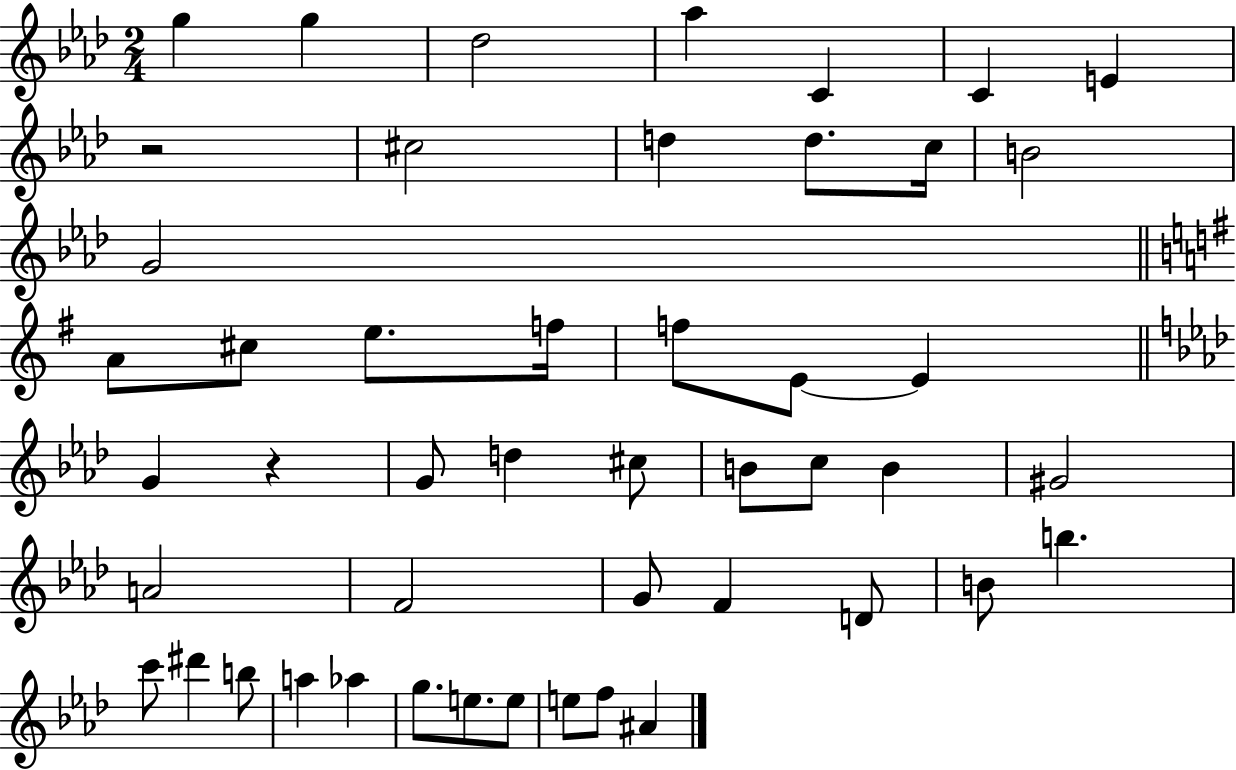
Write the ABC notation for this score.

X:1
T:
M:2/4
L:1/8
K:Ab
g2 g2 | d4 | a2 C2 | C2 =E2 |
z4 | ^c4 | =d2 =d3/2 c/2 | =B4 |
G4 ||
K:G
A ^c e3/2 =f/2 | =f E- E2 ||
K:Ab
G2 z2 | G =d2 ^c | =B c =B2 | ^G4 |
=A4 | F4 | G F2 =D | =B =b3 |
c' ^d'2 =b | =a2 _a2 | g3/2 =e3/2 =e | =e f ^A2 |]